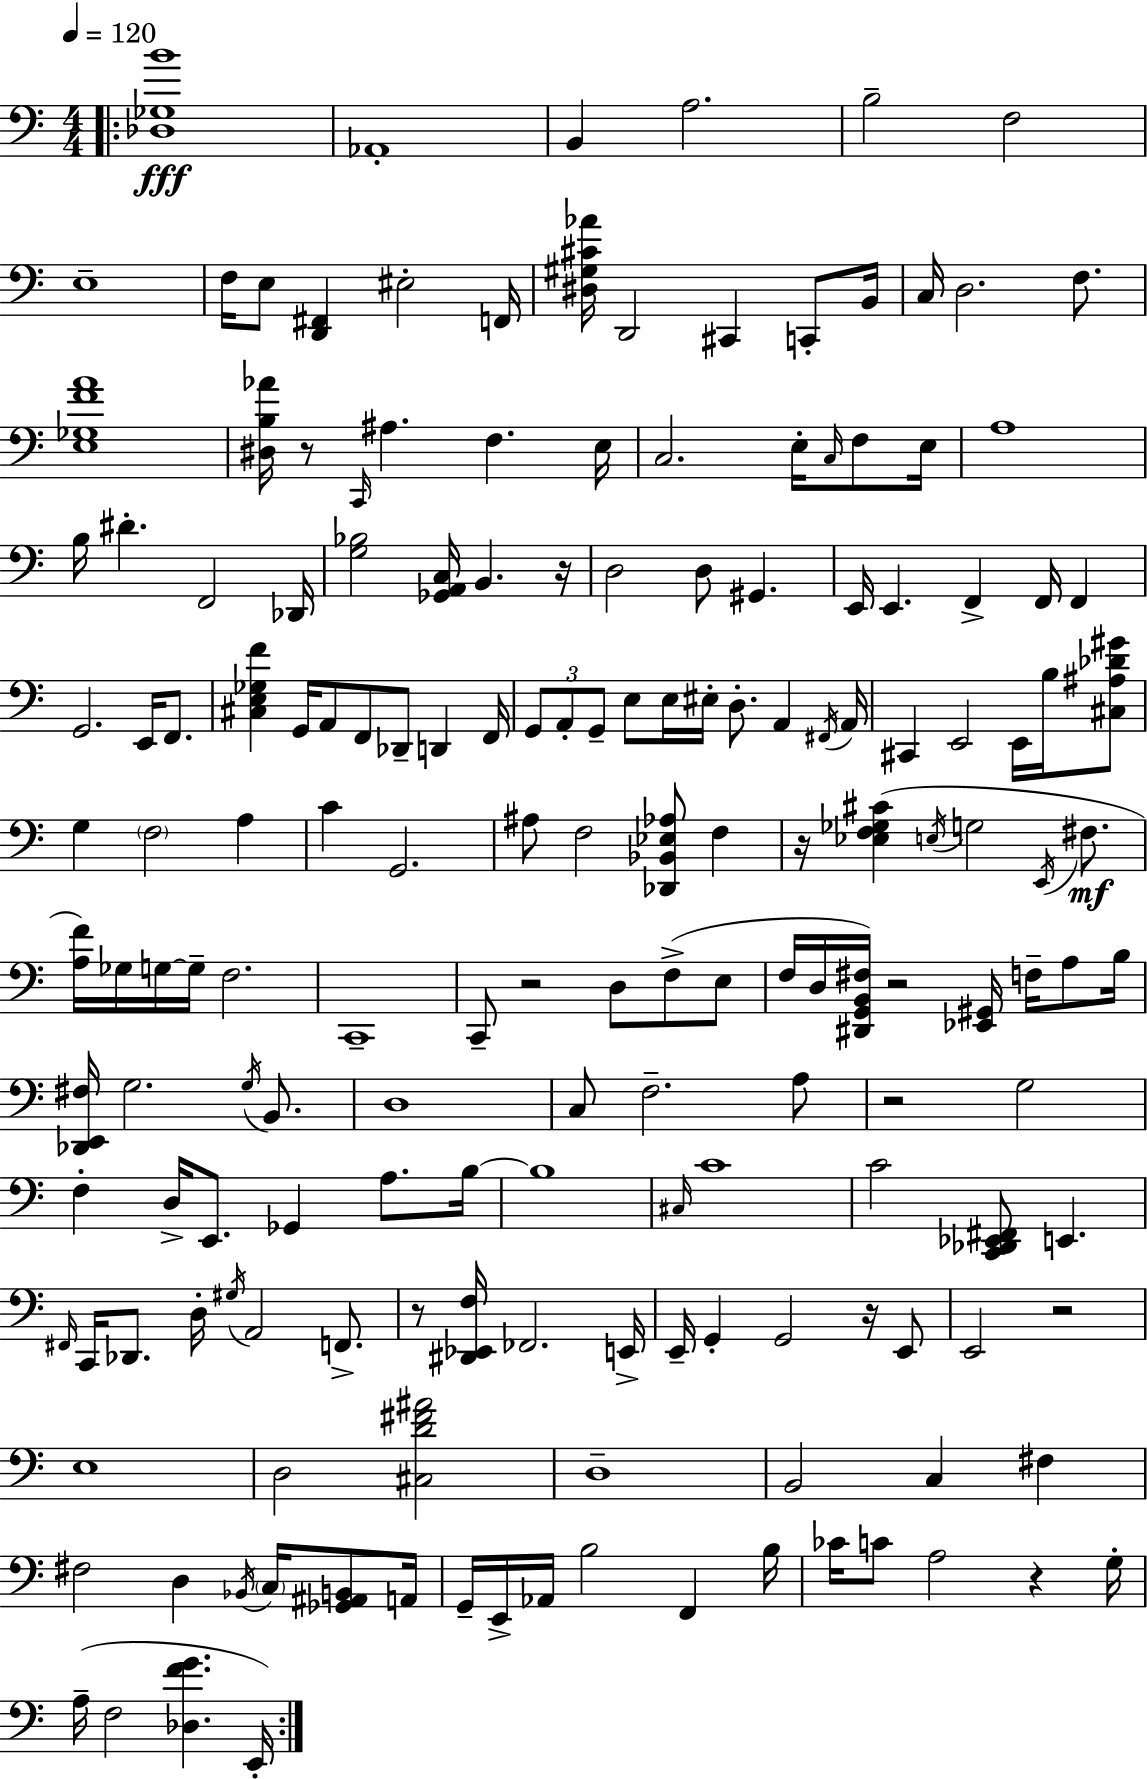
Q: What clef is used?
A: bass